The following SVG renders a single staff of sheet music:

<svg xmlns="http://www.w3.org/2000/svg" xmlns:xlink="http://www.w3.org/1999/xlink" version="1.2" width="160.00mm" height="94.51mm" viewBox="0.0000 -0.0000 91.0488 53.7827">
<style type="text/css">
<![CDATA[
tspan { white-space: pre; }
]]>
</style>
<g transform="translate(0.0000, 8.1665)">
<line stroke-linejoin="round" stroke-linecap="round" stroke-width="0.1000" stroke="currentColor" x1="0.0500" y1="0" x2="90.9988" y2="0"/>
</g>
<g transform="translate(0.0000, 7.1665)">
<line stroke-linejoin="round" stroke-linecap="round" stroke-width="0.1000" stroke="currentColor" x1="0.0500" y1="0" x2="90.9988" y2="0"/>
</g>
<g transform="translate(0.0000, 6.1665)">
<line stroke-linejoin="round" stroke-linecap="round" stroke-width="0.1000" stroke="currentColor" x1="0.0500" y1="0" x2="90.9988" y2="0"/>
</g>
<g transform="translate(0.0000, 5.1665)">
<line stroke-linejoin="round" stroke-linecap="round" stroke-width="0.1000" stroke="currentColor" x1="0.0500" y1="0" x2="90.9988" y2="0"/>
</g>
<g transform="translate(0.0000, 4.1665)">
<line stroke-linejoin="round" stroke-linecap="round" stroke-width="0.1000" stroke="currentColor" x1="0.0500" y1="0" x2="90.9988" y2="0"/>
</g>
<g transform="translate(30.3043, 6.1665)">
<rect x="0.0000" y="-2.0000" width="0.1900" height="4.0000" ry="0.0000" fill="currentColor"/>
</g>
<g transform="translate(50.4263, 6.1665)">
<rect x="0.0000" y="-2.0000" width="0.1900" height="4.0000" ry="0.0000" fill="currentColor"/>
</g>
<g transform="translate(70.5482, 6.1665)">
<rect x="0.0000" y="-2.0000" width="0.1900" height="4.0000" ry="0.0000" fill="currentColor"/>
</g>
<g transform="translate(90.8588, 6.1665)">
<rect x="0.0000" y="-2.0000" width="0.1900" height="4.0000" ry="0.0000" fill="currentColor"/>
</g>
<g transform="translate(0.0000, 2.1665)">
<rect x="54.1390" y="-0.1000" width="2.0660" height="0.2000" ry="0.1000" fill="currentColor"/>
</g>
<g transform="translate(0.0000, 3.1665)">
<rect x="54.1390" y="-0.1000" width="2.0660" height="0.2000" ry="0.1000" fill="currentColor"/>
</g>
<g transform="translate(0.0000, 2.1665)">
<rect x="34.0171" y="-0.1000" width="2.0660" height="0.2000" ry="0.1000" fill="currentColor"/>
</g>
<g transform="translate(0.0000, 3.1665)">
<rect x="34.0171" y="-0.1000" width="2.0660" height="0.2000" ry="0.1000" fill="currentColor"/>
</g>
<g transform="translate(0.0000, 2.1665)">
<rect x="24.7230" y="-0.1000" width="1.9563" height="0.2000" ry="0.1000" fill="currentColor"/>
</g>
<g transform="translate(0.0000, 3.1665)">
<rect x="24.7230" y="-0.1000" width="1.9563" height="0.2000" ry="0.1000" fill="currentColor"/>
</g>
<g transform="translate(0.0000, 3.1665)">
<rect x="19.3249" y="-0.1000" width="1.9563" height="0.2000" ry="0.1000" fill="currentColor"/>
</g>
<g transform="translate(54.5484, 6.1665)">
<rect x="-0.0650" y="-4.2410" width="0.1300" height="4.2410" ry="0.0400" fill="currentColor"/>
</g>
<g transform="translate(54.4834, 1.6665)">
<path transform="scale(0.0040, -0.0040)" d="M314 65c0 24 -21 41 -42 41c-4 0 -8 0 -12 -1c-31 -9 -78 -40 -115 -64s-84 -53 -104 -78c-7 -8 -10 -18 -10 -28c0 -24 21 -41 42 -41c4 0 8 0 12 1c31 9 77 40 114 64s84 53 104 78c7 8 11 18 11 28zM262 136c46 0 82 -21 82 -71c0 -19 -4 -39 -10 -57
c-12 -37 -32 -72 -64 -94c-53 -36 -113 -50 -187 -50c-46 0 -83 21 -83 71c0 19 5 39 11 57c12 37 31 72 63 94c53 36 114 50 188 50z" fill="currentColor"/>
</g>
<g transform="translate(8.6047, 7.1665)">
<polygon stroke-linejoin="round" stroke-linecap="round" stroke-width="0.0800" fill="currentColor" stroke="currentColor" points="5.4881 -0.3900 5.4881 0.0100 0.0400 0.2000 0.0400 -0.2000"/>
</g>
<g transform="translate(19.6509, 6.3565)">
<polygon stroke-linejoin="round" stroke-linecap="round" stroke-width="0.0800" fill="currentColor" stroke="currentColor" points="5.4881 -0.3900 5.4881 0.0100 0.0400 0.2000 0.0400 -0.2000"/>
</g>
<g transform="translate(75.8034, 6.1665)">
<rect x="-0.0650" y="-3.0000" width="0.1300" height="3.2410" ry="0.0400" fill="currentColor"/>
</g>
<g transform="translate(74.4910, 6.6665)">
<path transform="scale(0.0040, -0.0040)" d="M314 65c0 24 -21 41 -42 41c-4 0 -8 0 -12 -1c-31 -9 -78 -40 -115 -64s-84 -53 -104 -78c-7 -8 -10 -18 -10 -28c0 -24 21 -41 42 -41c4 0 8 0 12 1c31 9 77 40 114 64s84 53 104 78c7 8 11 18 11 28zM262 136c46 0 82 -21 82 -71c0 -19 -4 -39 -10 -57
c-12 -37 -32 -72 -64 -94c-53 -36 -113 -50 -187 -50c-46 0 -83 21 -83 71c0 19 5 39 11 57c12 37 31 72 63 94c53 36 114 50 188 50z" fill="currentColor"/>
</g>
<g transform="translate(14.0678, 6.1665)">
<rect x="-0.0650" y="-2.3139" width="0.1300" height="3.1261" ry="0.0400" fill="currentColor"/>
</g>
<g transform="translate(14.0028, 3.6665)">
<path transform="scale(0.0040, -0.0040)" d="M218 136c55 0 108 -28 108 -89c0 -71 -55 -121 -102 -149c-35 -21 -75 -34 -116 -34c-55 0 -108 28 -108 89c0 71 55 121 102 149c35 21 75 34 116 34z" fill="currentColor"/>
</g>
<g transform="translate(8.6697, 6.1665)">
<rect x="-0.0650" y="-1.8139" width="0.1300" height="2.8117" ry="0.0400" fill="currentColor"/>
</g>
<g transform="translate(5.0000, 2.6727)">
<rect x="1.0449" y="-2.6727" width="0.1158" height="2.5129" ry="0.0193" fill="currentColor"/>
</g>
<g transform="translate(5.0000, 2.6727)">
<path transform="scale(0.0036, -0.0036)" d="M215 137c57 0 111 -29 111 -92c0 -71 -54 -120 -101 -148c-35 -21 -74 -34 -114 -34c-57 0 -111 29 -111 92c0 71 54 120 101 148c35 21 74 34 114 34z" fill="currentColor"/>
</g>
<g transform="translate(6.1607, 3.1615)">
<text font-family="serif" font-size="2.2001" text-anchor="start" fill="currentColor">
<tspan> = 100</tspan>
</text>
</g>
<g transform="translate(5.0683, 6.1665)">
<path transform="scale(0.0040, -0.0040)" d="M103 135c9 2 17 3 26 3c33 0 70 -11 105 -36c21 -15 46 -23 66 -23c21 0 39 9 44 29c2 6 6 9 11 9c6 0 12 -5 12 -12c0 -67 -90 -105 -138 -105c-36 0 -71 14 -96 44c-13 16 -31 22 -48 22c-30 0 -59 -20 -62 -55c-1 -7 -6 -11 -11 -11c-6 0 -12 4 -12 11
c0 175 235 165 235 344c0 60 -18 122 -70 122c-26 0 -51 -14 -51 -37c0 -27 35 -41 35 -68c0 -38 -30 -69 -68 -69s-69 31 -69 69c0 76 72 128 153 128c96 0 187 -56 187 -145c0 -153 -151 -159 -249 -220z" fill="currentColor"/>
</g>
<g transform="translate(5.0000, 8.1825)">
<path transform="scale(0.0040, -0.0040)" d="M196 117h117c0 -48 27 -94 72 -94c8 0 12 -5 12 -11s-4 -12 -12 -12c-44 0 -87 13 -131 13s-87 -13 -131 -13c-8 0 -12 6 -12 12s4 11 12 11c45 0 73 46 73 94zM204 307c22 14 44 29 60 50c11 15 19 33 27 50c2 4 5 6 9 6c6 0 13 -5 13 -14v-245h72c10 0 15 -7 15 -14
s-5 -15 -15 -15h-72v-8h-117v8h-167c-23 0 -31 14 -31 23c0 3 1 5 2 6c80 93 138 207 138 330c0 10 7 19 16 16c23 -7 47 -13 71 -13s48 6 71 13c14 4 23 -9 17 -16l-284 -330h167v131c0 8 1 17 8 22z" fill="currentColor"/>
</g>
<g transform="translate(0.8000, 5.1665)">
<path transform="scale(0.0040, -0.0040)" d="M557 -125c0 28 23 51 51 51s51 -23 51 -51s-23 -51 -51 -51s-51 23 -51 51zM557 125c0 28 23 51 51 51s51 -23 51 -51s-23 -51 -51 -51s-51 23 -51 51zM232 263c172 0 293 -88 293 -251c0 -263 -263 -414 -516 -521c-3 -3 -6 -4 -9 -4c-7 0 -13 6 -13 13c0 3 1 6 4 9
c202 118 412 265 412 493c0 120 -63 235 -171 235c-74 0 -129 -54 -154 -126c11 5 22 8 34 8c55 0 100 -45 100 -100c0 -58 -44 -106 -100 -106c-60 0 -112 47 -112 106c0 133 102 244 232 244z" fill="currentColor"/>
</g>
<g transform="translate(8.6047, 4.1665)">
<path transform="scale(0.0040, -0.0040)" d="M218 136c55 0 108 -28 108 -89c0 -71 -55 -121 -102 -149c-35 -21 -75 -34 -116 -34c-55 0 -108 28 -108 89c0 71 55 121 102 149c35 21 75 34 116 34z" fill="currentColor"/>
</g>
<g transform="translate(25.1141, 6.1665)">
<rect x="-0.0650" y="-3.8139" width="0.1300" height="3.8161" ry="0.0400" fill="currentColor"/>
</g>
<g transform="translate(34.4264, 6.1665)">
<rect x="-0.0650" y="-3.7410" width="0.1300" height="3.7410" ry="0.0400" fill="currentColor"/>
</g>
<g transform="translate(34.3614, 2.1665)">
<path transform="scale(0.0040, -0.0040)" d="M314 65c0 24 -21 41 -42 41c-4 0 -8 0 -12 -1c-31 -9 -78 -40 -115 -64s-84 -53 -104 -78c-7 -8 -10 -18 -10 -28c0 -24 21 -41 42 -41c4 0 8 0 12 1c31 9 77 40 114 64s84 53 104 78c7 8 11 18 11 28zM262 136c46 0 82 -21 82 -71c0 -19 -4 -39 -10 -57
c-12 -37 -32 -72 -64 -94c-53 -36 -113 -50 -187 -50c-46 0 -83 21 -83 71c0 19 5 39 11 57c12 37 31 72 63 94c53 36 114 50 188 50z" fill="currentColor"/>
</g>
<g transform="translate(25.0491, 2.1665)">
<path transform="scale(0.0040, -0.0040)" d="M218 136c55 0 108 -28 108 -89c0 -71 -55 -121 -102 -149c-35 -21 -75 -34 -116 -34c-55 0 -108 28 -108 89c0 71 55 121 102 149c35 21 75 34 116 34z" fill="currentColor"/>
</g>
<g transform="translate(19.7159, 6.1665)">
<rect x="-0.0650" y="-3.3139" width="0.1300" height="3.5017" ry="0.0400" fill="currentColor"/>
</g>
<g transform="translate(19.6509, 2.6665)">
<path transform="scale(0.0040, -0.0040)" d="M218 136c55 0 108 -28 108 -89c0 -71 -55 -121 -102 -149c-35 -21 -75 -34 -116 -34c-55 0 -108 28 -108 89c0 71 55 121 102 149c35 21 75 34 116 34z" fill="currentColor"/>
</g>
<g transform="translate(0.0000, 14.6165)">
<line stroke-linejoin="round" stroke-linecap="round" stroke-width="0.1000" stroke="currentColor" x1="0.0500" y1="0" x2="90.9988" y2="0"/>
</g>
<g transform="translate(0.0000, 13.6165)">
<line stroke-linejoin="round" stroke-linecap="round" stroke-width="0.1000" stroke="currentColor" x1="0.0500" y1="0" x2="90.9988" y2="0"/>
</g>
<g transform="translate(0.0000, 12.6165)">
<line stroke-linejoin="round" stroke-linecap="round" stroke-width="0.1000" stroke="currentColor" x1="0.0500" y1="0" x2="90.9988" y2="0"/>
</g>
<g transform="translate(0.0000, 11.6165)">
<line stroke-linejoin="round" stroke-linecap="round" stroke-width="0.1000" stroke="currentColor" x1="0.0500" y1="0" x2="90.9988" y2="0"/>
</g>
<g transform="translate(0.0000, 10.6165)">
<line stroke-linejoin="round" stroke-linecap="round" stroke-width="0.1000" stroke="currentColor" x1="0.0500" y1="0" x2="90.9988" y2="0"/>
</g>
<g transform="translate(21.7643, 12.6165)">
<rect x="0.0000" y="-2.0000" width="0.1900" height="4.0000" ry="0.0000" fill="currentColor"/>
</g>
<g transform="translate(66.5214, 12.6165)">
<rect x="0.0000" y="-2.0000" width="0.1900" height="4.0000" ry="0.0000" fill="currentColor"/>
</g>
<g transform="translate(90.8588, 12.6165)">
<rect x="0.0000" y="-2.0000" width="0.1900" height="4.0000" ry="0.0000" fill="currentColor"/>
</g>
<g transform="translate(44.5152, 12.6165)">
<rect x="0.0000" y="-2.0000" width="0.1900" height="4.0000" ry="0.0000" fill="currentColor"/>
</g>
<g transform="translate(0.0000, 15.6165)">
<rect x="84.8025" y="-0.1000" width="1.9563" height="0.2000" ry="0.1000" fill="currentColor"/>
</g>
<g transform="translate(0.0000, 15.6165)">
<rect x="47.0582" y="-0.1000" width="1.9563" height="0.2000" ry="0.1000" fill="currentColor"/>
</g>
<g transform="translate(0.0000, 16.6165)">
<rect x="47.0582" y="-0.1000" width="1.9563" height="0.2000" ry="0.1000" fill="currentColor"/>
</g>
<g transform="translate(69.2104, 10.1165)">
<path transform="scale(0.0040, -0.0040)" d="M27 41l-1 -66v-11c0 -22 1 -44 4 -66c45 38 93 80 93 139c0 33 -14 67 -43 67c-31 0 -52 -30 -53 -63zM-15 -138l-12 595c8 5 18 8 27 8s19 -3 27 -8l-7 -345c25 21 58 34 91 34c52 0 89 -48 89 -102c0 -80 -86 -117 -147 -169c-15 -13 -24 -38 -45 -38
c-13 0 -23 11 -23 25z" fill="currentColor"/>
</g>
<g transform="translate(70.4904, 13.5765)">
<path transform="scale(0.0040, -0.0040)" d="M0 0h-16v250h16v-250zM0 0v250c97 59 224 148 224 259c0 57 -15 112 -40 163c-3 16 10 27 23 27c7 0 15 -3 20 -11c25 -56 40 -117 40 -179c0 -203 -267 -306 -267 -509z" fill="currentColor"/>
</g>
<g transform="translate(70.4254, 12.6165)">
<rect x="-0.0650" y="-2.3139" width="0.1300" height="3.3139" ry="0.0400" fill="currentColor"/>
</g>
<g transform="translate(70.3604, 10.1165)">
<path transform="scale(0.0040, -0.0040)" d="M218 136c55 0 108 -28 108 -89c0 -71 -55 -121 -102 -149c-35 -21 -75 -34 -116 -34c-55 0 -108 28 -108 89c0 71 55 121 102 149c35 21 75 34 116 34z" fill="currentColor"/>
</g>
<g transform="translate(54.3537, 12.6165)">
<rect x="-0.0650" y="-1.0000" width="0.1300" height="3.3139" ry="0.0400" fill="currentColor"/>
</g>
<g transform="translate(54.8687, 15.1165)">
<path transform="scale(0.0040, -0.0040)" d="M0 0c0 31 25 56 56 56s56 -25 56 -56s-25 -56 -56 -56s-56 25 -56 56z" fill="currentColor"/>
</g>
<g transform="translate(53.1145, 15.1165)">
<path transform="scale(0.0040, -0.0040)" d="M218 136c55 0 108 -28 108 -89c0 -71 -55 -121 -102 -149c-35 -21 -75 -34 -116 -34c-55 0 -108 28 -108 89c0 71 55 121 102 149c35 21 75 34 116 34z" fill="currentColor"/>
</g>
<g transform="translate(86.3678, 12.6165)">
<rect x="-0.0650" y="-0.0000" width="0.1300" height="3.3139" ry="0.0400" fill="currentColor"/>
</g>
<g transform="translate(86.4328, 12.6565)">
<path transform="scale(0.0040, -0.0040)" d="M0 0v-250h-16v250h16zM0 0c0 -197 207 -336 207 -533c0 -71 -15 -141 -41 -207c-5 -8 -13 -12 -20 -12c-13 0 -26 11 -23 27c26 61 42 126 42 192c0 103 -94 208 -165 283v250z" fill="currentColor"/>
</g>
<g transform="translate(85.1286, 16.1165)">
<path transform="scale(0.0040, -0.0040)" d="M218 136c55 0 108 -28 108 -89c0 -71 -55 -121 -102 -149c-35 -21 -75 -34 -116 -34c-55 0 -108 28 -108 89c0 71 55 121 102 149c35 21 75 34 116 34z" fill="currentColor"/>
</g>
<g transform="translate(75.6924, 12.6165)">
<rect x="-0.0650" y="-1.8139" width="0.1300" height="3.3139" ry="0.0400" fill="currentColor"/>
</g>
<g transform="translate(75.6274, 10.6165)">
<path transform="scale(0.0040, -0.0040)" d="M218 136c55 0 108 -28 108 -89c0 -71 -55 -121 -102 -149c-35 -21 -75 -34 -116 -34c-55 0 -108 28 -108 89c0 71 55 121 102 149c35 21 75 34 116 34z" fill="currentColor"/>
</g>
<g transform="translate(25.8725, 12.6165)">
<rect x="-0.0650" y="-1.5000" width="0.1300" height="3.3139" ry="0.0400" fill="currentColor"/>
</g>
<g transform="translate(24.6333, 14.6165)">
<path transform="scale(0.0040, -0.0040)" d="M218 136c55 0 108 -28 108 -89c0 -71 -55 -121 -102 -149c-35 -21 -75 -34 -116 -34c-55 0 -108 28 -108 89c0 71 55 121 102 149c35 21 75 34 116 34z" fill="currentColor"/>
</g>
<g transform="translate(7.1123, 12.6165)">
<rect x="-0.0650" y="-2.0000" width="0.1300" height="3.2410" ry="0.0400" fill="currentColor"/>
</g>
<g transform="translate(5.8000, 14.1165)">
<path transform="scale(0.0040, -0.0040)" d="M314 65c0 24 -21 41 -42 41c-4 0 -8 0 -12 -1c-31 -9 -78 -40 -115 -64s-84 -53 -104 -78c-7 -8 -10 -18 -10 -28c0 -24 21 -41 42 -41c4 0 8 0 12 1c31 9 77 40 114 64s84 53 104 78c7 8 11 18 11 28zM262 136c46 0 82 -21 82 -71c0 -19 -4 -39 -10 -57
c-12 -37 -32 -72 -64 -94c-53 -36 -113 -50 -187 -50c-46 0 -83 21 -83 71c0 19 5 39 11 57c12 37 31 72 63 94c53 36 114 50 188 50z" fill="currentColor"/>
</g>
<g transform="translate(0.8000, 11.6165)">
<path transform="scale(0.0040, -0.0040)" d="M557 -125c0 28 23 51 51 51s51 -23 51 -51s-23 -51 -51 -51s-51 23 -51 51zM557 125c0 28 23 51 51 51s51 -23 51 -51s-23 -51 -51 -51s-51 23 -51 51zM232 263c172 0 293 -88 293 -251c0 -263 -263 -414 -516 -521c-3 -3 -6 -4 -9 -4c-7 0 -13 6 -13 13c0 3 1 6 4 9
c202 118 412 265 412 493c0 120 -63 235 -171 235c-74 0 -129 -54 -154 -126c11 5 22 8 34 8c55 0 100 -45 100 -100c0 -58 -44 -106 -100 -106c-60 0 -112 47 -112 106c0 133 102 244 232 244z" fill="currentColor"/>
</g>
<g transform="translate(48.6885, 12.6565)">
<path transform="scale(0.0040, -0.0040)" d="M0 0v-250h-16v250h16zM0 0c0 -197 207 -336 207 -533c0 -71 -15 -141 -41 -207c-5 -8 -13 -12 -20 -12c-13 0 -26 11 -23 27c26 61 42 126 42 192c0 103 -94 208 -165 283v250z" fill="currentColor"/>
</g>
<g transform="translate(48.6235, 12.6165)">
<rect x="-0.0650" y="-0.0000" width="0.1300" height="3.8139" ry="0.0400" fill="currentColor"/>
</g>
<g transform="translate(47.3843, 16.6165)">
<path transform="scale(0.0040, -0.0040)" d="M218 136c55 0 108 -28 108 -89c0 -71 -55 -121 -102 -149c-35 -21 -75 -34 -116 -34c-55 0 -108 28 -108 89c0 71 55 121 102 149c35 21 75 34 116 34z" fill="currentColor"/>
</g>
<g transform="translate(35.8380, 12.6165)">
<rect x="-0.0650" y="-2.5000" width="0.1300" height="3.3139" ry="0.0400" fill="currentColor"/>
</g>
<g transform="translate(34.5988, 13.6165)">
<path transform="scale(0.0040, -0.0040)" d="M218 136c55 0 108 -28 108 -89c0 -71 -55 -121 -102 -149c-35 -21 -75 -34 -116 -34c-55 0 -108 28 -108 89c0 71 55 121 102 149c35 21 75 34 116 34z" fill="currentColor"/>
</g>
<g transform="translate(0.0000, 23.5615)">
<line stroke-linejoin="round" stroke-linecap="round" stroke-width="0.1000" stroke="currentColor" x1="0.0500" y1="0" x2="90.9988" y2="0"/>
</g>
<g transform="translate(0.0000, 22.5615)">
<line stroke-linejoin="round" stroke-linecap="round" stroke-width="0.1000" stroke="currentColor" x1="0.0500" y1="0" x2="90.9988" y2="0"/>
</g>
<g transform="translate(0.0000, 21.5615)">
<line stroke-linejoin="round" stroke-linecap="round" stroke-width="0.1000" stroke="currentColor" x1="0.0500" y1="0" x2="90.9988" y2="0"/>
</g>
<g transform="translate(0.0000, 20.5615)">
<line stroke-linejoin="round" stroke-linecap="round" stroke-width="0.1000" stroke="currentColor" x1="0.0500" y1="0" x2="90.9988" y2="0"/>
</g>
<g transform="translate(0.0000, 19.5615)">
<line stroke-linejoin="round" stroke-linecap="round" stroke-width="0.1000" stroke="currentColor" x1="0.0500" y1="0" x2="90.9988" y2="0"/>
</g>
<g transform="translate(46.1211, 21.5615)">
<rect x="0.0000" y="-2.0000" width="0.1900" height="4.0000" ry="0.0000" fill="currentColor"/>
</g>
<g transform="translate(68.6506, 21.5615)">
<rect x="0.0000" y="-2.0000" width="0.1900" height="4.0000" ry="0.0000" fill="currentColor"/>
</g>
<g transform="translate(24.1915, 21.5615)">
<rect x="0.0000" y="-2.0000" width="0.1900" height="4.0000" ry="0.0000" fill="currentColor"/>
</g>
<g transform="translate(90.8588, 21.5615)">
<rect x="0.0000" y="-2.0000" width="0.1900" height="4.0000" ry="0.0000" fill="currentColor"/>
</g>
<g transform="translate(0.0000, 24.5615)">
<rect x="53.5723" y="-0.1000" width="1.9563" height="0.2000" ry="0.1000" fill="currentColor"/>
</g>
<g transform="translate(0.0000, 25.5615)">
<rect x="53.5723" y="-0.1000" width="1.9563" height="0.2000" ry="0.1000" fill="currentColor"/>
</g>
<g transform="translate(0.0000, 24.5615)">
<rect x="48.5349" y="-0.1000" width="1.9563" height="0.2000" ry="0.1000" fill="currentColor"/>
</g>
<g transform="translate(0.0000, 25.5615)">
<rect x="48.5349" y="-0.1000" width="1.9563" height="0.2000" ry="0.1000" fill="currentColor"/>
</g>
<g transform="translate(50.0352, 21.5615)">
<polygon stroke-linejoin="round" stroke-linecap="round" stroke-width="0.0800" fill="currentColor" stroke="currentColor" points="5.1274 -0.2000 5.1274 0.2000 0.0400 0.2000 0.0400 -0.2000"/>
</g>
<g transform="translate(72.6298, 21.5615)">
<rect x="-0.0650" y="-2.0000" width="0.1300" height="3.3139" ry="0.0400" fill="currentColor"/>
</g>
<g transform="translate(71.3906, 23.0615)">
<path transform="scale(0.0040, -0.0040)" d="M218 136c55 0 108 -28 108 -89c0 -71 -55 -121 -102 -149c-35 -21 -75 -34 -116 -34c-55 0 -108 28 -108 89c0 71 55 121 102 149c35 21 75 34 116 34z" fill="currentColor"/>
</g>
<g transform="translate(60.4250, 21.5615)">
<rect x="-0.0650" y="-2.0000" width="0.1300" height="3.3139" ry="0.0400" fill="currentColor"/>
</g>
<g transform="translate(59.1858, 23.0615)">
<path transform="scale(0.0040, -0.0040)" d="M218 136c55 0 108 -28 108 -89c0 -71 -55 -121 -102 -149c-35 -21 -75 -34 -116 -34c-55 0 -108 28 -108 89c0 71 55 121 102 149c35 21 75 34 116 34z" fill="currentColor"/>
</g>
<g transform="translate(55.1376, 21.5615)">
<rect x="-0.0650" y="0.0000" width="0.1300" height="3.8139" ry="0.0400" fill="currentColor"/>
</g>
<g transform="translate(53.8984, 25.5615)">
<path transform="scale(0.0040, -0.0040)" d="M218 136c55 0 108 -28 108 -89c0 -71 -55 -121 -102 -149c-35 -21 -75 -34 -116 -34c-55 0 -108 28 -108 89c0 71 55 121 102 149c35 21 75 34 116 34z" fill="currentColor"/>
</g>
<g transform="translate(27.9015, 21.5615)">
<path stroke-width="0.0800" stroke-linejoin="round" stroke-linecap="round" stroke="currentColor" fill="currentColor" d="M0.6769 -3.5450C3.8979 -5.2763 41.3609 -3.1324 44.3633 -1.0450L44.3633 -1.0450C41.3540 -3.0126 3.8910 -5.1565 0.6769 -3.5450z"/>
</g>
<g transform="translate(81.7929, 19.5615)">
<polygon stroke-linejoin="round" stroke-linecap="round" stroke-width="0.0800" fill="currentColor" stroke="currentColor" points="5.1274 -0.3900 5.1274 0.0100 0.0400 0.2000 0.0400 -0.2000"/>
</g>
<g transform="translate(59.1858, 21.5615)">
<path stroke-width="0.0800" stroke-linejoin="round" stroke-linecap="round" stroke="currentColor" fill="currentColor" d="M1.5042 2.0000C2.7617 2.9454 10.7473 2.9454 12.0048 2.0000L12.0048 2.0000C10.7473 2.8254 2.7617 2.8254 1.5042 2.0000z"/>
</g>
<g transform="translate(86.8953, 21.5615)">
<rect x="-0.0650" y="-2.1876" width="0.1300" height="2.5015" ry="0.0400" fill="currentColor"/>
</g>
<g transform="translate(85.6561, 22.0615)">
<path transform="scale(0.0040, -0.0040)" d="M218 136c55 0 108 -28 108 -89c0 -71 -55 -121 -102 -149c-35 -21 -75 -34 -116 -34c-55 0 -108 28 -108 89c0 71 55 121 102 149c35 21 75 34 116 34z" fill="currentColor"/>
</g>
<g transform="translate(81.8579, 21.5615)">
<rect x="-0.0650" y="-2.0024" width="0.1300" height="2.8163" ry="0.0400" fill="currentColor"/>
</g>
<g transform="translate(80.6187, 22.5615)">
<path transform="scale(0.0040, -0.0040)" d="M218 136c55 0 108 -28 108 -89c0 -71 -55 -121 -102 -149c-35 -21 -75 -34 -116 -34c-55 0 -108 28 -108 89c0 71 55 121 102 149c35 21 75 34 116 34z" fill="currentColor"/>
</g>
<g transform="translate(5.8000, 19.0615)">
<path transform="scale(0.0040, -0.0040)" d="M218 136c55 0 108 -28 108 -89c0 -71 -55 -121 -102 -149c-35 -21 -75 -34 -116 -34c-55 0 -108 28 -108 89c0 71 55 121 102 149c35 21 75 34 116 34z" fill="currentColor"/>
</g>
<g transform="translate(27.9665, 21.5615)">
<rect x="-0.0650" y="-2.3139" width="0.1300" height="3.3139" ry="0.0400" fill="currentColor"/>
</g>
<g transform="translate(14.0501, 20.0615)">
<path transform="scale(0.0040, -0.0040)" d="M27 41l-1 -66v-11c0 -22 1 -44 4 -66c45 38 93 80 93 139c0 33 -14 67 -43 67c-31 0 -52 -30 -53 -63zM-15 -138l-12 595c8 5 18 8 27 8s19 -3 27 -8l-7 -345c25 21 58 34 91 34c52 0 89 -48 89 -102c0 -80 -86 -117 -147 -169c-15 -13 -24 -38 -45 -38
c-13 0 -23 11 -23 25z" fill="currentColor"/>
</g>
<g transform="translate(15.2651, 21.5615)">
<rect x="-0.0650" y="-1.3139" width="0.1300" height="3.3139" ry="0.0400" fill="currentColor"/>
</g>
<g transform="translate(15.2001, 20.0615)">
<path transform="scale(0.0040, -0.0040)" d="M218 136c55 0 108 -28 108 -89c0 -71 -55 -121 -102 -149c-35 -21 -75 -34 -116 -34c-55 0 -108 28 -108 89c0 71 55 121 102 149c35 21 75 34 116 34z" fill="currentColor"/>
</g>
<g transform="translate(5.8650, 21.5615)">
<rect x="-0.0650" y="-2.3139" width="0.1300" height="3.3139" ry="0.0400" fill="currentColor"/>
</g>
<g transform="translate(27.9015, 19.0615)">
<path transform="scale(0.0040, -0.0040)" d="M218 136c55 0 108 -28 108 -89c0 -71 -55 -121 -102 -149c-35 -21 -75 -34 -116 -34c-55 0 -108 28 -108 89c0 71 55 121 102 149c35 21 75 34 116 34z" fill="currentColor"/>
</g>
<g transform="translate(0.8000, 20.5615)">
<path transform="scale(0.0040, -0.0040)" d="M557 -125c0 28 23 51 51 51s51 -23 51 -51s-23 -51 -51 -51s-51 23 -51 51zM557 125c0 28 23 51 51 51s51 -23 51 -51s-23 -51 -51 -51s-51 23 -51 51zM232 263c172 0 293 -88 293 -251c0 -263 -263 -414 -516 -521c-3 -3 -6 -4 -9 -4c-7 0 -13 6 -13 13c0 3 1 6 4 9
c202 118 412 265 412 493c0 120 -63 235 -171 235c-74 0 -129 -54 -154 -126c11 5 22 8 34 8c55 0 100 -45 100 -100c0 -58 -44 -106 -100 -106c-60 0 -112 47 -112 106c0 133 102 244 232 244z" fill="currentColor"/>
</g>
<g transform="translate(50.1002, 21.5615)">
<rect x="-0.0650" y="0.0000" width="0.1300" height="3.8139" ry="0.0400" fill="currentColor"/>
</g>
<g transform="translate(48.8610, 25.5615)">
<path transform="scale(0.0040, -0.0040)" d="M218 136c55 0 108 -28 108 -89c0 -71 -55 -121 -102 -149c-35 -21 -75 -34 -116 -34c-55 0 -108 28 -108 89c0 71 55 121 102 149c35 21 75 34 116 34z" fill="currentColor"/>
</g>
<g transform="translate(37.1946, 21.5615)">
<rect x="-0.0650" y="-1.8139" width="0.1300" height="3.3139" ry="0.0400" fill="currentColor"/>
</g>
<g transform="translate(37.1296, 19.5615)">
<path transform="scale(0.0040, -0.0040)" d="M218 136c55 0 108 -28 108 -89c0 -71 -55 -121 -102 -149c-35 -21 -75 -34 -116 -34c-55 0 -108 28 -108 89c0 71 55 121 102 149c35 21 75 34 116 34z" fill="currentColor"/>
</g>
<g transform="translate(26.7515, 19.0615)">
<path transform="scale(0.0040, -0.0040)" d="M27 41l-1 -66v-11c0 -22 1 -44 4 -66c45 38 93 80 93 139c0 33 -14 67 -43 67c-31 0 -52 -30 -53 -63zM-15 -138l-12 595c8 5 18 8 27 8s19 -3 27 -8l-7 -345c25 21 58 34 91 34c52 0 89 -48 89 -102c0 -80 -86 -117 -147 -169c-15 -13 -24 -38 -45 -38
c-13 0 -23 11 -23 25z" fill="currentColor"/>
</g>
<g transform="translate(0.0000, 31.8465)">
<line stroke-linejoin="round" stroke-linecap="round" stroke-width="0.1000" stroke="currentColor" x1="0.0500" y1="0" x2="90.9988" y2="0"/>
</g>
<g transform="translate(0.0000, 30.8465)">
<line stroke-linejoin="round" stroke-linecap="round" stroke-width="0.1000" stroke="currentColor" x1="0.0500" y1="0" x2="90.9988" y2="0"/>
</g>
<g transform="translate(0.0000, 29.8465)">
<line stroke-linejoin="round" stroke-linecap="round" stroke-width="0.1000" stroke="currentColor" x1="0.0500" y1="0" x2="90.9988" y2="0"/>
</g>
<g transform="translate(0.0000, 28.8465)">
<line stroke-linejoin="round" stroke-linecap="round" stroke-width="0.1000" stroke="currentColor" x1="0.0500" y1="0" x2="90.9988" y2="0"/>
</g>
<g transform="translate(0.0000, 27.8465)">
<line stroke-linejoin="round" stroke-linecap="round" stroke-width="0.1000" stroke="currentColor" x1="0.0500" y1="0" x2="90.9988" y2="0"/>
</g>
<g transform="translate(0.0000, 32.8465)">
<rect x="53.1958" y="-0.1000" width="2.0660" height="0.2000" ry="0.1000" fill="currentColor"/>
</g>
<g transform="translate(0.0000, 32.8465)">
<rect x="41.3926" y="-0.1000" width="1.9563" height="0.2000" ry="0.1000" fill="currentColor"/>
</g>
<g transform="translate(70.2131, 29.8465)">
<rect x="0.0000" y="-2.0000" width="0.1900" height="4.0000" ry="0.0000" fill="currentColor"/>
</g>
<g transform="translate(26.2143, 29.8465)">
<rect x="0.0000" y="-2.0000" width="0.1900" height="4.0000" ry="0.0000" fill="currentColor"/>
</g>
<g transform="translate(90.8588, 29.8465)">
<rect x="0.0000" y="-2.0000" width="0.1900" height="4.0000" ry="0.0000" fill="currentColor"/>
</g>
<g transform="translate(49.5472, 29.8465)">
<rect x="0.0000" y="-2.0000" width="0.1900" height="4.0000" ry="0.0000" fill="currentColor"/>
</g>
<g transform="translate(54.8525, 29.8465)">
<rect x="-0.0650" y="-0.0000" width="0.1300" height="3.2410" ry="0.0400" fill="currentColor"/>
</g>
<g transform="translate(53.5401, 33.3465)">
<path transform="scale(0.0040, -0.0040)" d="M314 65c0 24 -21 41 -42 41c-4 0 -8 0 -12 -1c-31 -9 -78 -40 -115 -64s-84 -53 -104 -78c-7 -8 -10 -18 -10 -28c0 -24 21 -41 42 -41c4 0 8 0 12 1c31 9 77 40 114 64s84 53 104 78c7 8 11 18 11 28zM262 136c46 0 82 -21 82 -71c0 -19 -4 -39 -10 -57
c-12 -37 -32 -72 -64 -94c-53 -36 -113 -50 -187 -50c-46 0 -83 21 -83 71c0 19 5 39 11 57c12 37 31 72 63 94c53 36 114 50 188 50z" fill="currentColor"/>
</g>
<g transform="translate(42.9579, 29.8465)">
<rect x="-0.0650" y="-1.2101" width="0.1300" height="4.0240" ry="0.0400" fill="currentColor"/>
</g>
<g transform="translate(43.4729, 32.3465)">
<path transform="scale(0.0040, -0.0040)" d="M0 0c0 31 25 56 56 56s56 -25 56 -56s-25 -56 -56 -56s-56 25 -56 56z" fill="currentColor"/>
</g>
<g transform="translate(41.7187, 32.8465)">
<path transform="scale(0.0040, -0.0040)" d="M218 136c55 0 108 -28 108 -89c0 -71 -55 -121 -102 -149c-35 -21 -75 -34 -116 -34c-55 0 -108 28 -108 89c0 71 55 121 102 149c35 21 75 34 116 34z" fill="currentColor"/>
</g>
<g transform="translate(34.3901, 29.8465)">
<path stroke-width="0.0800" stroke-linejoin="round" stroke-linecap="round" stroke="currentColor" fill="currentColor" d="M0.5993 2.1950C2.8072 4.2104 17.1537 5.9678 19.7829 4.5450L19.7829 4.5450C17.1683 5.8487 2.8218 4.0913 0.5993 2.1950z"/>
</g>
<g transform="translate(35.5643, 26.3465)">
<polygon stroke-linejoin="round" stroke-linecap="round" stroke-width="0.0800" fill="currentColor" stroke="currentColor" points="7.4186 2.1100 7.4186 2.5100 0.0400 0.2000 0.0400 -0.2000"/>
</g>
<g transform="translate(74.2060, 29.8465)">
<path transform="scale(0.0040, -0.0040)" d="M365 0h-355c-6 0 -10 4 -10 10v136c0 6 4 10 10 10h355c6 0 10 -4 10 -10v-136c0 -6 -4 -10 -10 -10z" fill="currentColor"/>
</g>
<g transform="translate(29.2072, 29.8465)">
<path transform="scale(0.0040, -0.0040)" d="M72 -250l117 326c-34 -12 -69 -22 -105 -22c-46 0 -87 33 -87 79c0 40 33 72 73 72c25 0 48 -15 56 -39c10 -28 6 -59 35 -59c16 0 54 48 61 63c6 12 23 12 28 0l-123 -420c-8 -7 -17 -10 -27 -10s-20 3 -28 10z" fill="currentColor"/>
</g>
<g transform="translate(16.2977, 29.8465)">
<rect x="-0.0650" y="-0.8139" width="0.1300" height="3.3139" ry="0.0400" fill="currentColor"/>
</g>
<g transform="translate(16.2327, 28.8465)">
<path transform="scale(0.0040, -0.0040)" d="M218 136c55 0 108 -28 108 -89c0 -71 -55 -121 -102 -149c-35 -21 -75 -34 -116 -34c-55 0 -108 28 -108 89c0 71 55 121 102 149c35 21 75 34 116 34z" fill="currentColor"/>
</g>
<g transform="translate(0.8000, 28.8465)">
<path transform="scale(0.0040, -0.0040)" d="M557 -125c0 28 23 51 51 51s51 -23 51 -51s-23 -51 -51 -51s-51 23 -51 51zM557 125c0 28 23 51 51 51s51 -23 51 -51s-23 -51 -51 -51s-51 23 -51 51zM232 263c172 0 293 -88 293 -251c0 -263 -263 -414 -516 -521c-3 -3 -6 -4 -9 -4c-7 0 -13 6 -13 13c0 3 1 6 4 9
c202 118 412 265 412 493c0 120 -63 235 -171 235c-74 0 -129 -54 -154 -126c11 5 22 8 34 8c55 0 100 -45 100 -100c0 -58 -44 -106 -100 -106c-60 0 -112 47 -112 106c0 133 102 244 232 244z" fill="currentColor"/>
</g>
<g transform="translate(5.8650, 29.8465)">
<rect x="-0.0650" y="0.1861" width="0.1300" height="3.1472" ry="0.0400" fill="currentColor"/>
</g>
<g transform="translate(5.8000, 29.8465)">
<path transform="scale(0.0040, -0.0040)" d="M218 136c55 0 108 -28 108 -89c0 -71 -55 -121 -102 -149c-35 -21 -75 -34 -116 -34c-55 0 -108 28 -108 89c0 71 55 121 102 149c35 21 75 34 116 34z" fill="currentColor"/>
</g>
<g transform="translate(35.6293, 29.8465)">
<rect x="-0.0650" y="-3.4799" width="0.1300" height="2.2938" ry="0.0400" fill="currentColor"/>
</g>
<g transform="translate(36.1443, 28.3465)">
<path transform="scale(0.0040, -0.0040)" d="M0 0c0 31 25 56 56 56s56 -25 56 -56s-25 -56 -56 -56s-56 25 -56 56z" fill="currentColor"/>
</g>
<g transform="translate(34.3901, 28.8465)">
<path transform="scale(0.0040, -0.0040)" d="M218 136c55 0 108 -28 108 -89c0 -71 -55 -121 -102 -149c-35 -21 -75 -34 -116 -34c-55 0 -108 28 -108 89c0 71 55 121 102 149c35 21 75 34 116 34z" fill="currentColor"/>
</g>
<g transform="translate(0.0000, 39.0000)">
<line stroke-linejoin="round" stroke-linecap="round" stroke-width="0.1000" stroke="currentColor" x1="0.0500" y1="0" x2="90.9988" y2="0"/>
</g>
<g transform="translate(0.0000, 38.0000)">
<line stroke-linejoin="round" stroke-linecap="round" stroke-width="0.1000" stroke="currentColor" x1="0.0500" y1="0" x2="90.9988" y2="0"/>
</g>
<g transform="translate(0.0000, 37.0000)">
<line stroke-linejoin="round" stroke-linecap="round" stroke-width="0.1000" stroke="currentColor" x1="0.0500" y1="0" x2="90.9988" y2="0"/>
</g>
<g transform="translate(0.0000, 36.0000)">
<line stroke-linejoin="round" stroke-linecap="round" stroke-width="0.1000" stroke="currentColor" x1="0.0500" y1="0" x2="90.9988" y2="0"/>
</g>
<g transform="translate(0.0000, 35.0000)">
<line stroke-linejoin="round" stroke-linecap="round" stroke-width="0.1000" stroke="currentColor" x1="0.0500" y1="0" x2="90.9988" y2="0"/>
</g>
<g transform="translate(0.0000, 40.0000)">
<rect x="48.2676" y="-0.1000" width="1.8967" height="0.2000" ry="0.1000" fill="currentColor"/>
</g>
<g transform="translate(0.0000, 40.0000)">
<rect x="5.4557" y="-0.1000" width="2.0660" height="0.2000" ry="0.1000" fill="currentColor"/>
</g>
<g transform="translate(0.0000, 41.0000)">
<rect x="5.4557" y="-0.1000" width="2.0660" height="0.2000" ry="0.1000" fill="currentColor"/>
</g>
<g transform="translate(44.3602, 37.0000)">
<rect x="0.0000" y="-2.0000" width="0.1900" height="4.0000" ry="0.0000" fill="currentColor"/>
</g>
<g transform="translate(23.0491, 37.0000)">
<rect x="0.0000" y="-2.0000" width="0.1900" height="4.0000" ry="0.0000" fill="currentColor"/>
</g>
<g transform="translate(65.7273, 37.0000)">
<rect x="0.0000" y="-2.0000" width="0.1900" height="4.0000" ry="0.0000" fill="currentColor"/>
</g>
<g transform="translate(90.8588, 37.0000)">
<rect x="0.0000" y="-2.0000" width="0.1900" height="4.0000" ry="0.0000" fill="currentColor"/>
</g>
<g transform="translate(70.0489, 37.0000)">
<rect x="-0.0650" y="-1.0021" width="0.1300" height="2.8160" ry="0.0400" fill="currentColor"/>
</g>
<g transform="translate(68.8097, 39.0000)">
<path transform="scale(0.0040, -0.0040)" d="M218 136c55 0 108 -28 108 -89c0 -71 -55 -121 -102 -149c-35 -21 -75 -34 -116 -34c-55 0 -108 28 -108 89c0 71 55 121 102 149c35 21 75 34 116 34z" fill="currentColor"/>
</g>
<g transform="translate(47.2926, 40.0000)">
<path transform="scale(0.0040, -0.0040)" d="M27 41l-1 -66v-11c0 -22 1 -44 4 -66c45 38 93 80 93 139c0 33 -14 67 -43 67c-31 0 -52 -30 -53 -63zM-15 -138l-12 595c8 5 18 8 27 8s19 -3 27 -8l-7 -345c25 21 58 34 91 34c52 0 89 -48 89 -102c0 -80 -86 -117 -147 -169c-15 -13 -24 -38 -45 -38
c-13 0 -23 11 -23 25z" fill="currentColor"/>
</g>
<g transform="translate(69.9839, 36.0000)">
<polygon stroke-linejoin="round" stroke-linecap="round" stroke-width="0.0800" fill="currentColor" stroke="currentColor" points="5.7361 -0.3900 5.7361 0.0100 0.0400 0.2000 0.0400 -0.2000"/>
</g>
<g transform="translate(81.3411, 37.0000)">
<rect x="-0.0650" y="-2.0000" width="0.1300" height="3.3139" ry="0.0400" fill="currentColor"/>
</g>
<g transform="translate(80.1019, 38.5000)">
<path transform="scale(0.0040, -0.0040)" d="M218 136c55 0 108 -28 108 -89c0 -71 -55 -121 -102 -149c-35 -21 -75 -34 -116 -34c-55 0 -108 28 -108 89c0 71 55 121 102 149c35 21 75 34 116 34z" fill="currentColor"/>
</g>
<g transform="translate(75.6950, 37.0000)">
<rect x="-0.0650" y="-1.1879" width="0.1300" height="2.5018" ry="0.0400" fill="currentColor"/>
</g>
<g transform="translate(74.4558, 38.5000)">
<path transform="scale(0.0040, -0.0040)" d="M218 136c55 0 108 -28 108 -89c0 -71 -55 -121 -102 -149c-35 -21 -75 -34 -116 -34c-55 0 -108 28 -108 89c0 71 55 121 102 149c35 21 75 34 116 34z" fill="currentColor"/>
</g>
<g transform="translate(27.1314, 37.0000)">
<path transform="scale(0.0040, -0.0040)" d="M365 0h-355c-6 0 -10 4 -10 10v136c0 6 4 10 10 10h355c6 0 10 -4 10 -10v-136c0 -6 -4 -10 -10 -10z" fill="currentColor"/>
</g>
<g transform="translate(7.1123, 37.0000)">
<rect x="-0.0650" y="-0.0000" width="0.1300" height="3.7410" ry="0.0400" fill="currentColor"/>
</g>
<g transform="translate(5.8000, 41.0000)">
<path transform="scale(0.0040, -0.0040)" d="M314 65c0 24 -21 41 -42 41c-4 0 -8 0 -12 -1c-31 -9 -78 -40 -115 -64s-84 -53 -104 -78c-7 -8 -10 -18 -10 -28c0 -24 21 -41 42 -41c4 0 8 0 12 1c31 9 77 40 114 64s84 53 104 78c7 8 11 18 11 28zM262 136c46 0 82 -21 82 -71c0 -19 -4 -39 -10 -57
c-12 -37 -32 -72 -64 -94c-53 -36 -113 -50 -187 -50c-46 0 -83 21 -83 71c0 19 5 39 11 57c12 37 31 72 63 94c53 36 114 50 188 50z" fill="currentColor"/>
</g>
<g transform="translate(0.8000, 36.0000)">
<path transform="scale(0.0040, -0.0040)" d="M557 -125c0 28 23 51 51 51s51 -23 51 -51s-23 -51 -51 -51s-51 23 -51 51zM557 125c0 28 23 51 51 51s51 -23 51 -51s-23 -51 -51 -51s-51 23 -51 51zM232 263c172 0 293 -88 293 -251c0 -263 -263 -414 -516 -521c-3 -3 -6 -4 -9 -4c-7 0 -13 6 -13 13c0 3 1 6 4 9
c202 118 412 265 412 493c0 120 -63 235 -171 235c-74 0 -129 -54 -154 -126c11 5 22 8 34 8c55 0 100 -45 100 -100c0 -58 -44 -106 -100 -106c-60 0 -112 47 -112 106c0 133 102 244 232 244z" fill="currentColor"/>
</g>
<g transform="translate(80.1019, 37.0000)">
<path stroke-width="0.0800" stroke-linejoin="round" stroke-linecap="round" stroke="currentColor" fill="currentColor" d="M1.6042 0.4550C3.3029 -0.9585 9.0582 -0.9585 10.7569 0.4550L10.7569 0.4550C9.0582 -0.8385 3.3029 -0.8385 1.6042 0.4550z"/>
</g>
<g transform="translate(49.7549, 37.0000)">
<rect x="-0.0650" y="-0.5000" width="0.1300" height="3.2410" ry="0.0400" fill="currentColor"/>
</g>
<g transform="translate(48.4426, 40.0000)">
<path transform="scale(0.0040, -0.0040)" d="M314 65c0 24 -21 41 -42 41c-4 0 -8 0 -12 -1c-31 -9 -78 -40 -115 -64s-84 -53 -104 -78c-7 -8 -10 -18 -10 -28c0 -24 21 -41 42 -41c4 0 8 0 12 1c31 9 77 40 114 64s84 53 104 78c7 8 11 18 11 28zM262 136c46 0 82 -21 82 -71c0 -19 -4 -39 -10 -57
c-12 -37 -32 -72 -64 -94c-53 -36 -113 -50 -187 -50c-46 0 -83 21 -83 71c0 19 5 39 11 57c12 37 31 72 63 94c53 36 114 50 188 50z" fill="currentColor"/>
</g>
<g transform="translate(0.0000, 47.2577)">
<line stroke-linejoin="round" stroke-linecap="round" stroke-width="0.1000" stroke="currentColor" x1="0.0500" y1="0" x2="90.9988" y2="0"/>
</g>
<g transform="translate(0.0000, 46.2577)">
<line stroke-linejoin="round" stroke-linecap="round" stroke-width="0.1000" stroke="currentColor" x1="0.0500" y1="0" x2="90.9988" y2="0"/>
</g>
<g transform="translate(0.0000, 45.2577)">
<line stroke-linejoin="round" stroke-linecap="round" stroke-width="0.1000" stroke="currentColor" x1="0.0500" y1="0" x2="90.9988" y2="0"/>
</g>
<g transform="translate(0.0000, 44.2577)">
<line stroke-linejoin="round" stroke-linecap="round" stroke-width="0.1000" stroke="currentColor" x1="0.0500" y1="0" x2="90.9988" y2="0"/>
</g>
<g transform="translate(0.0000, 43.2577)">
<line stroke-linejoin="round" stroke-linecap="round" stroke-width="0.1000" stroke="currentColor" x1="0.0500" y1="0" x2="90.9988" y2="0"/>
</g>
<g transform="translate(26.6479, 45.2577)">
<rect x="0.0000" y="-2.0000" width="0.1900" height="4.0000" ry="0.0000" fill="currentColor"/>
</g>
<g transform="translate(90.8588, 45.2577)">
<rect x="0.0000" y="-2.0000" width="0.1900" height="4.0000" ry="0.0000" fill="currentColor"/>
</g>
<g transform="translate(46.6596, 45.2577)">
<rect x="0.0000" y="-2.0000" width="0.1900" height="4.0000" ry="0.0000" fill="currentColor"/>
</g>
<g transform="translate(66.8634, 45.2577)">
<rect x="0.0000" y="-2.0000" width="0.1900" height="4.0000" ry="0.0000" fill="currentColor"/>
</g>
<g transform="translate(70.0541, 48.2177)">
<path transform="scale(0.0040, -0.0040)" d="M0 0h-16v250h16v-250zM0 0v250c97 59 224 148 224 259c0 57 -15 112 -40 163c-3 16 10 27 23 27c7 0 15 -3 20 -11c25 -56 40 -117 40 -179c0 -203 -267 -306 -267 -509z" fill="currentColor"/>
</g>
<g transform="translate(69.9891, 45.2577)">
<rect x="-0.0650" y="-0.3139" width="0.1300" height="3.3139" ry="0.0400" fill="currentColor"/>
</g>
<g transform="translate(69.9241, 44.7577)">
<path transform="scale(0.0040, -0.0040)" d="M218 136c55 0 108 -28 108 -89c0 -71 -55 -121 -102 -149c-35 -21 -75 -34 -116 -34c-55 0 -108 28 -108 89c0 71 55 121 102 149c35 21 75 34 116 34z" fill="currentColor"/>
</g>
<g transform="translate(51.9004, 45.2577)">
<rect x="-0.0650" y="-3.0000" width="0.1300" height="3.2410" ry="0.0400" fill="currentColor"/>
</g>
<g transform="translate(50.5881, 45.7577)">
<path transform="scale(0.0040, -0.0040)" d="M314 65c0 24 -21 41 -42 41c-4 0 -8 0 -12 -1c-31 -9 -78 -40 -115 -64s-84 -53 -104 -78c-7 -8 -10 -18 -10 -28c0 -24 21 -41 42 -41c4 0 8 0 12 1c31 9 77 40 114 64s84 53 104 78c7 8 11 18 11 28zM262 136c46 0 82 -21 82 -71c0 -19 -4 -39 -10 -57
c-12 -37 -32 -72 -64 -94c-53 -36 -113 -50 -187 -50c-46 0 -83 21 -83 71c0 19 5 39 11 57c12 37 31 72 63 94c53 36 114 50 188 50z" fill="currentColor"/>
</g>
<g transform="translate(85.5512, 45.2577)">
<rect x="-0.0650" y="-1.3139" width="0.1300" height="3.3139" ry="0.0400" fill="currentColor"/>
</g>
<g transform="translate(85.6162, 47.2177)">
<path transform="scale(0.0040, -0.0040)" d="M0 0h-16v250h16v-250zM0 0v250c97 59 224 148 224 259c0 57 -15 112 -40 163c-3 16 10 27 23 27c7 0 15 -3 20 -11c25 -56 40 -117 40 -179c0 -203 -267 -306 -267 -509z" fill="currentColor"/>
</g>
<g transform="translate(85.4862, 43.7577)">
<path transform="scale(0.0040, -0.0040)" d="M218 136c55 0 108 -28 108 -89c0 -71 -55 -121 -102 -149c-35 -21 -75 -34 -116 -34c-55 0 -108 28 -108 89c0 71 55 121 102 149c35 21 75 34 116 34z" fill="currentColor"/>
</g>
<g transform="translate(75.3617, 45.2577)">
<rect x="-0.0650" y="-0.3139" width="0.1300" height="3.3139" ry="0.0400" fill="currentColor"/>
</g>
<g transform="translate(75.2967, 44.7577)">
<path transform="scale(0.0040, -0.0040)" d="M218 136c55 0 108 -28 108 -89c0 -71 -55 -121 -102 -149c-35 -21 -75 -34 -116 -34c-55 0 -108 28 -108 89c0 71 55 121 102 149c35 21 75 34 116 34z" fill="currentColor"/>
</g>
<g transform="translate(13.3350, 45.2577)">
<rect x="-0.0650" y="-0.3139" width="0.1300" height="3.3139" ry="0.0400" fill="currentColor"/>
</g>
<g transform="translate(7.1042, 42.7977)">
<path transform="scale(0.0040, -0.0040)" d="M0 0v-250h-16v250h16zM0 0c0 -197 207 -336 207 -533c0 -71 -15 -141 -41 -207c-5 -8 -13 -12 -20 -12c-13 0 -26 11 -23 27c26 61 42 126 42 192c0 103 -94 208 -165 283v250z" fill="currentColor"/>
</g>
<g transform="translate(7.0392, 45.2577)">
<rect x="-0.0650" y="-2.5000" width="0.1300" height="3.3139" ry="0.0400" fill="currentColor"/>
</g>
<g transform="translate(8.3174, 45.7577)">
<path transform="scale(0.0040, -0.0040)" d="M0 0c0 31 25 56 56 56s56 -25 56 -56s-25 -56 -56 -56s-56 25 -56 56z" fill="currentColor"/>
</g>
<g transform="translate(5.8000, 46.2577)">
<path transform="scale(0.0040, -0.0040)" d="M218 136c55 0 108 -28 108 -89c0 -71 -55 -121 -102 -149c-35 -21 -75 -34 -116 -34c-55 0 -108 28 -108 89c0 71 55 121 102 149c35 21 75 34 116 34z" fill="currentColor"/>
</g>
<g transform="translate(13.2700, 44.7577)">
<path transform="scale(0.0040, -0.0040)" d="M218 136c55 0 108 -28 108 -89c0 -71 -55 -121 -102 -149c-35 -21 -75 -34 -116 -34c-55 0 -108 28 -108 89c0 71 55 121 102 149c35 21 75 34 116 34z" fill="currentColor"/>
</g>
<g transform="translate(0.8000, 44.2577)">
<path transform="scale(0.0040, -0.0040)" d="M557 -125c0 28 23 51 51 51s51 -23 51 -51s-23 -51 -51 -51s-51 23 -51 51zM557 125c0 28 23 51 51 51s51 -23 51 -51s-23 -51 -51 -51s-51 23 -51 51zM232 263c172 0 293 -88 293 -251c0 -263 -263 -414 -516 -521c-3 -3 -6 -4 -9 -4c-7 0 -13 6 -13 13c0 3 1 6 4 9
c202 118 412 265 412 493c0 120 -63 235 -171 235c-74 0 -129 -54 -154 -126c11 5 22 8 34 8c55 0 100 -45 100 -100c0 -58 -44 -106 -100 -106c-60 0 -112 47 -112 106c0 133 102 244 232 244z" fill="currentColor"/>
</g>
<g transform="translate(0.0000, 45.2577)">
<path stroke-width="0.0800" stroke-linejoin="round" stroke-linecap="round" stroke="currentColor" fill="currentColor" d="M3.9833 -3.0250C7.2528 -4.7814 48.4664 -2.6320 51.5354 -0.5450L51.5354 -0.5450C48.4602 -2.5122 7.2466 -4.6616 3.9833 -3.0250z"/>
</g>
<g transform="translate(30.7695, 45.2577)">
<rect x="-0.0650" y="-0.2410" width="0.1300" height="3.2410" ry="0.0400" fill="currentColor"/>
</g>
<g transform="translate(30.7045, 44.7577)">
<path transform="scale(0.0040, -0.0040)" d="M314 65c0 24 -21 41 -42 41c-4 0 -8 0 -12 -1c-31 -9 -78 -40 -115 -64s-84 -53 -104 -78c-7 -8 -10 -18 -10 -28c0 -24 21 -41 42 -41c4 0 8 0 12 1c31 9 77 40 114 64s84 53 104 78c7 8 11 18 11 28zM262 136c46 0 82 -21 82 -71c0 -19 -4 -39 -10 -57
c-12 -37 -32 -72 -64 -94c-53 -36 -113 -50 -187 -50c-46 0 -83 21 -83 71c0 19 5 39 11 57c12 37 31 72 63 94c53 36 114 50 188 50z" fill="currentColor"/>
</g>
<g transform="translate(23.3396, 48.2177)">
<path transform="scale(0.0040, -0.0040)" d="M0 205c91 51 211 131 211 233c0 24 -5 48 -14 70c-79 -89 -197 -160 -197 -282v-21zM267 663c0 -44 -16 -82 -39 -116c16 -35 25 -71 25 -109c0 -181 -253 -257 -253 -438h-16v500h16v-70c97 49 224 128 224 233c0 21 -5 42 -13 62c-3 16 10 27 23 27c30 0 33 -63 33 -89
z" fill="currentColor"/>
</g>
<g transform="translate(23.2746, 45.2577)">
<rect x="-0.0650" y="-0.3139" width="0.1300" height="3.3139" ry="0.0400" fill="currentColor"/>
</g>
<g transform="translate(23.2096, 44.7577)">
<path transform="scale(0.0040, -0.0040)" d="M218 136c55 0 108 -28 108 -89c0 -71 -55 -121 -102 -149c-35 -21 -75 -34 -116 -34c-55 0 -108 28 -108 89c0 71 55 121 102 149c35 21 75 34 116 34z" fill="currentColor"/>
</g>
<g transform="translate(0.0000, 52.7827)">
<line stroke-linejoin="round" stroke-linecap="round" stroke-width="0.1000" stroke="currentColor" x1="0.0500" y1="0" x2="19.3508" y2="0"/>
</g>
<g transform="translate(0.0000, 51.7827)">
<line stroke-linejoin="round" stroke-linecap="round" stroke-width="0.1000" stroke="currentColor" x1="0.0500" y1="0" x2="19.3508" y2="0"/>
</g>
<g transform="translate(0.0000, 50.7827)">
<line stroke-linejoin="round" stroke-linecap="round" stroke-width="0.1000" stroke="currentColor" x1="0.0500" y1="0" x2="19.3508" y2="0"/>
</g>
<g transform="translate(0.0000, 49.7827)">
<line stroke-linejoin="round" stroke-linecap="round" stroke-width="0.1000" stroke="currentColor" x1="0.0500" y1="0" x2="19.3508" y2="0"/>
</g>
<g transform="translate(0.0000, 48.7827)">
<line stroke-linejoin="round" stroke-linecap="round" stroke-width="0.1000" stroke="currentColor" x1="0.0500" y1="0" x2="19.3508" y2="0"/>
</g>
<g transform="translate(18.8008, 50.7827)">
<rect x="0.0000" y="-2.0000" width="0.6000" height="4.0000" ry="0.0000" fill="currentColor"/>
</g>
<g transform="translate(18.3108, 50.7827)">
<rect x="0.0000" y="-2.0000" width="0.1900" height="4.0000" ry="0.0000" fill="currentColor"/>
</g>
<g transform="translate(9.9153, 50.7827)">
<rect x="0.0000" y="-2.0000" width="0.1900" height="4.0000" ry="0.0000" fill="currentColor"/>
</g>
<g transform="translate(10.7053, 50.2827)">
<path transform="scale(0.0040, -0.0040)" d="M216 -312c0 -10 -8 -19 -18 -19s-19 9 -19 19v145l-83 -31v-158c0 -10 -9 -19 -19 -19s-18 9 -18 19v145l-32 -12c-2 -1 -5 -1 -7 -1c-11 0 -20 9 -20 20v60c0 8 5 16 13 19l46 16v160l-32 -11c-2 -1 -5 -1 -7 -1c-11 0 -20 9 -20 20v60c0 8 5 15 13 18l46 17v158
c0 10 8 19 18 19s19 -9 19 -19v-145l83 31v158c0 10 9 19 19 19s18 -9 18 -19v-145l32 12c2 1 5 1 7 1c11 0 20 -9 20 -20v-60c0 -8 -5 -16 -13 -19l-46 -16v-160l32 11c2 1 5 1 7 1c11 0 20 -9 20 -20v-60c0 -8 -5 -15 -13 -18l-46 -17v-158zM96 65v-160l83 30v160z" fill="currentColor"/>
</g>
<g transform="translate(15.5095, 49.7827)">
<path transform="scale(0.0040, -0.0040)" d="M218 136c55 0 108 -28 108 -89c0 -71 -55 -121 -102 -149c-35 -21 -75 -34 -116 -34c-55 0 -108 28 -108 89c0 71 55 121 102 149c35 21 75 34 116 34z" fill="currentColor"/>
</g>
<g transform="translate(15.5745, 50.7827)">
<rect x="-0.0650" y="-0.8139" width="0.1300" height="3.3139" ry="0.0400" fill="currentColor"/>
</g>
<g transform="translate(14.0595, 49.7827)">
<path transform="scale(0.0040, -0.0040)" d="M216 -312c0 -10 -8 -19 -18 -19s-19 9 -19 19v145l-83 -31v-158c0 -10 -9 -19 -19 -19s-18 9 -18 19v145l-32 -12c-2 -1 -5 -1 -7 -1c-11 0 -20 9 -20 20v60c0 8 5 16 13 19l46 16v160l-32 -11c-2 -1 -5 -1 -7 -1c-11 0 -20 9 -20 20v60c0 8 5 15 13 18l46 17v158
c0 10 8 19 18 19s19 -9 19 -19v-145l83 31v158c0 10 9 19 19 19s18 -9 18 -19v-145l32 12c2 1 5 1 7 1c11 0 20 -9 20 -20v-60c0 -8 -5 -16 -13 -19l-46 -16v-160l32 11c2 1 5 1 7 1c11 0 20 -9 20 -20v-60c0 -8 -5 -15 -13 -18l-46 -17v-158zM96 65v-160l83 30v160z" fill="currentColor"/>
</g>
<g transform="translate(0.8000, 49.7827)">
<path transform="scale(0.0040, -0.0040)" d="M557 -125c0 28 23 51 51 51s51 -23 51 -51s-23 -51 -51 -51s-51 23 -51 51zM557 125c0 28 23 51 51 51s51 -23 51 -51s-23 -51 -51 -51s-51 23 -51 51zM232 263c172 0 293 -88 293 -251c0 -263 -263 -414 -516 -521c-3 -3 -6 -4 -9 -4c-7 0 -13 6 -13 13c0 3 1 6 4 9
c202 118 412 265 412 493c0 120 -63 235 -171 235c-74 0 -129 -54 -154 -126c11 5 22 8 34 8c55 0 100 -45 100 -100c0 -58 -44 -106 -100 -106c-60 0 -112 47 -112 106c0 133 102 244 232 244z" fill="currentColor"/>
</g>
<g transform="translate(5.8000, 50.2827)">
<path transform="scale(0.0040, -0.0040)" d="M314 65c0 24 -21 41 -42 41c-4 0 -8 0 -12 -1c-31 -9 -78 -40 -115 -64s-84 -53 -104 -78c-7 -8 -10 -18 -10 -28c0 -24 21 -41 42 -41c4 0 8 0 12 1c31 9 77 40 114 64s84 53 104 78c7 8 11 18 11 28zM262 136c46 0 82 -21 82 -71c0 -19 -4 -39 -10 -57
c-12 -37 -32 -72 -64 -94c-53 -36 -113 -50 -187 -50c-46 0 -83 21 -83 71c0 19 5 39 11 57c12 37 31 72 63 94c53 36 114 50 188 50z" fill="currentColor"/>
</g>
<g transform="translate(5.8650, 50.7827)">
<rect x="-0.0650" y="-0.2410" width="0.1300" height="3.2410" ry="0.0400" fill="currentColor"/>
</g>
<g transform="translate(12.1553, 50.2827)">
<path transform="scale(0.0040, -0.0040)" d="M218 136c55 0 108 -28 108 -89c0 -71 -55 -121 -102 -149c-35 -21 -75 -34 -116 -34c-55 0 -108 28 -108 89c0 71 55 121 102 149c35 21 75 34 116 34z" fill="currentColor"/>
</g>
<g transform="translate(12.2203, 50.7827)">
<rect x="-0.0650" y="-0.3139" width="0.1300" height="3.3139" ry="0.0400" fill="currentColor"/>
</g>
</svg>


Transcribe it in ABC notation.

X:1
T:
M:2/4
L:1/8
Q:1/4=100
K:C clef=bass
A, B, D E | E4 | F4 | C,4 |
A,,4 | G,,2 B,,2 | C,, F,,3 | _B, A,2 D,, |
B,2 _G,2 | (_B,2 A,2 | C,, C,, A,,2- | A,,2) B,, C, |
D,2 F,2 | z (F,3/2 E,,3/2 | D,,4) | z4 |
C,,4 | z4 | _E,,4 | G,, A,, (A,,2 |
B,,3/2 E,2 E,/2 | E,4 | C,4) | E, E,2 G, |
E,4 | ^E,2 ^F,2 |]